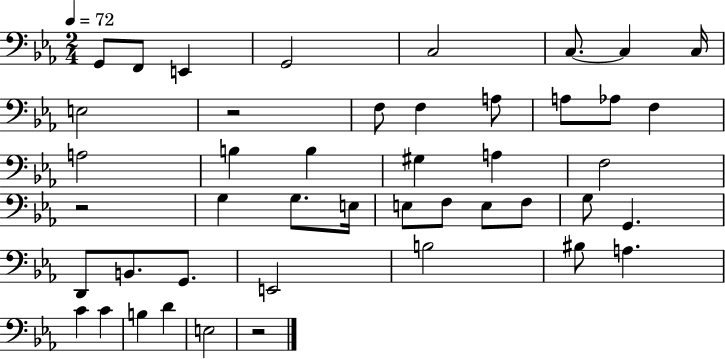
X:1
T:
M:2/4
L:1/8
Q:1/4=72
K:Eb clef=bass
G,, F,, =E,,2 | G,,4 | C,4 | C,3/2- C,2 C,/2 |
=E,4 | z4 | F, F,2 =A, | =A, _A, F,2 |
=A,4 | =B,2 =B,2 | ^G,2 =A,2 | F,4 |
z4 | G,2 G,3/2 =E,/2 | =E, F, =E, F, | G, G,,3 |
D,, =B,,3/2 G,,3/2 | =E,,4 | =B,4 | ^B, =A,3 |
C2 C2 | =B,2 D2 | =E,4 | z4 |]